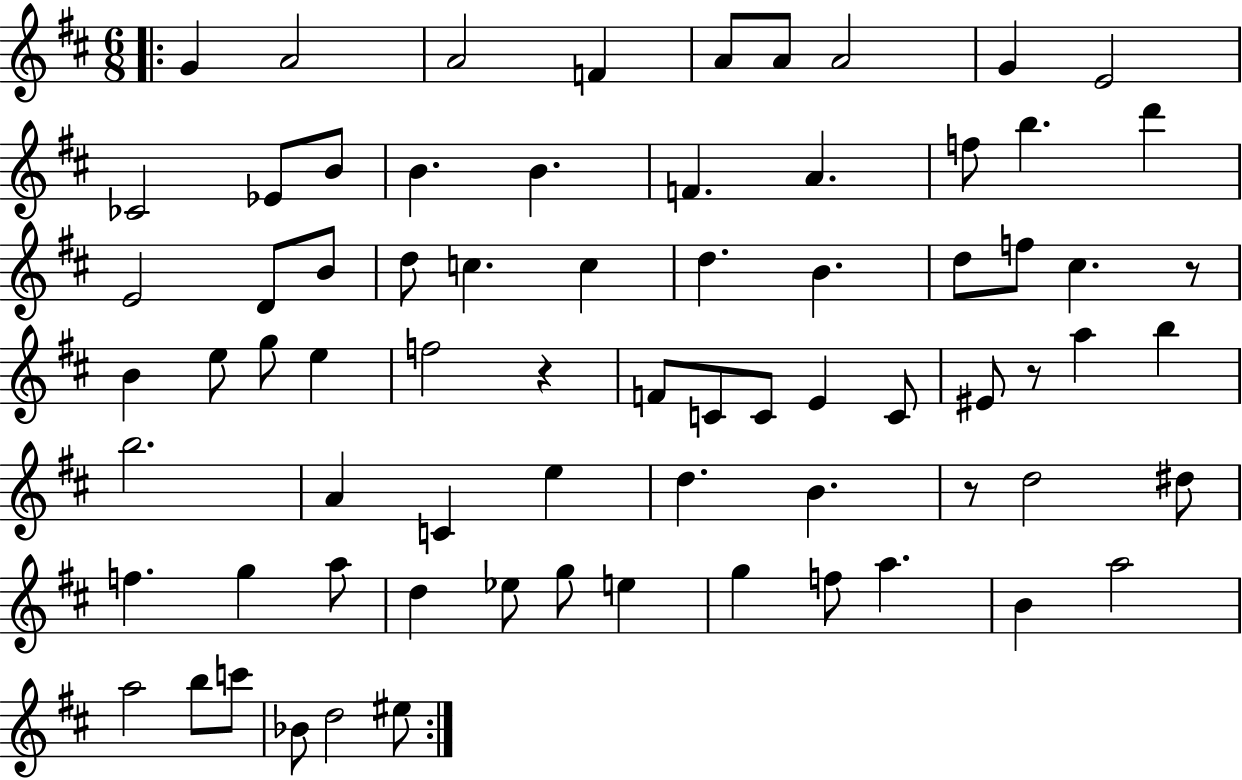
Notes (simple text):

G4/q A4/h A4/h F4/q A4/e A4/e A4/h G4/q E4/h Cb4/h Eb4/e B4/e B4/q. B4/q. F4/q. A4/q. F5/e B5/q. D6/q E4/h D4/e B4/e D5/e C5/q. C5/q D5/q. B4/q. D5/e F5/e C#5/q. R/e B4/q E5/e G5/e E5/q F5/h R/q F4/e C4/e C4/e E4/q C4/e E#4/e R/e A5/q B5/q B5/h. A4/q C4/q E5/q D5/q. B4/q. R/e D5/h D#5/e F5/q. G5/q A5/e D5/q Eb5/e G5/e E5/q G5/q F5/e A5/q. B4/q A5/h A5/h B5/e C6/e Bb4/e D5/h E#5/e